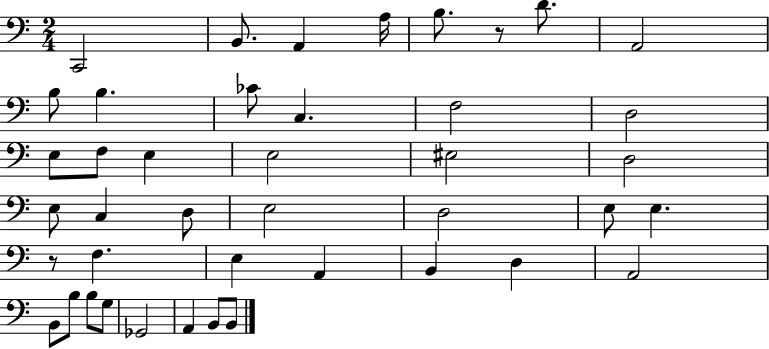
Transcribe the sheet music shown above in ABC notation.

X:1
T:
M:2/4
L:1/8
K:C clef=bass
C,,4 | B,,3/2 A,,2 A,/2 | B,3/2 z D3/2 | A,,4 |
B, B,3 | _C =C,3 | F,4 | D,4 |
E, F, E,2 | E,4 | ^E,4 | D,4 |
E, C,2 D, | E,4 | D,4 | E, E,3 |
z F,3 | E,2 A,,2 | B,,2 D,2 | A,,4 |
B,, B, B, G, | _G,,4 | A,,2 B,, B,, |]